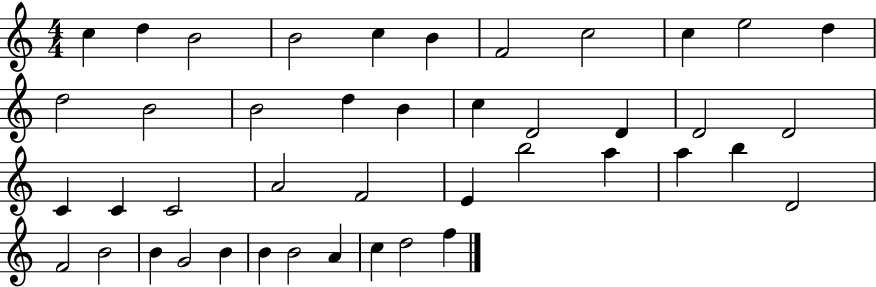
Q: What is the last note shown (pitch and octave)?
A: F5